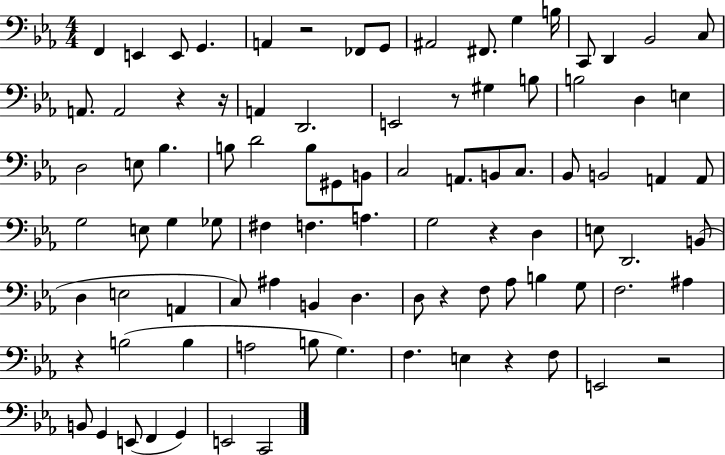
{
  \clef bass
  \numericTimeSignature
  \time 4/4
  \key ees \major
  f,4 e,4 e,8 g,4. | a,4 r2 fes,8 g,8 | ais,2 fis,8. g4 b16 | c,8 d,4 bes,2 c8 | \break a,8. a,2 r4 r16 | a,4 d,2. | e,2 r8 gis4 b8 | b2 d4 e4 | \break d2 e8 bes4. | b8 d'2 b8 gis,8 b,8 | c2 a,8. b,8 c8. | bes,8 b,2 a,4 a,8 | \break g2 e8 g4 ges8 | fis4 f4. a4. | g2 r4 d4 | e8 d,2. b,8( | \break d4 e2 a,4 | c8) ais4 b,4 d4. | d8 r4 f8 aes8 b4 g8 | f2. ais4 | \break r4 b2( b4 | a2 b8 g4.) | f4. e4 r4 f8 | e,2 r2 | \break b,8 g,4 e,8( f,4 g,4) | e,2 c,2 | \bar "|."
}